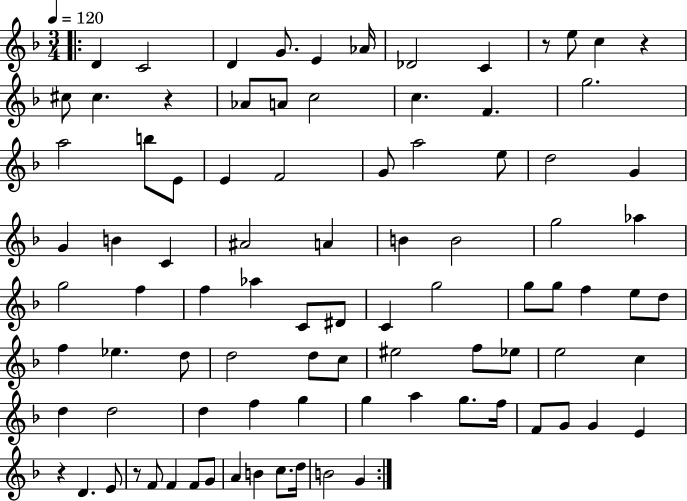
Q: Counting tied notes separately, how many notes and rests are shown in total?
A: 91